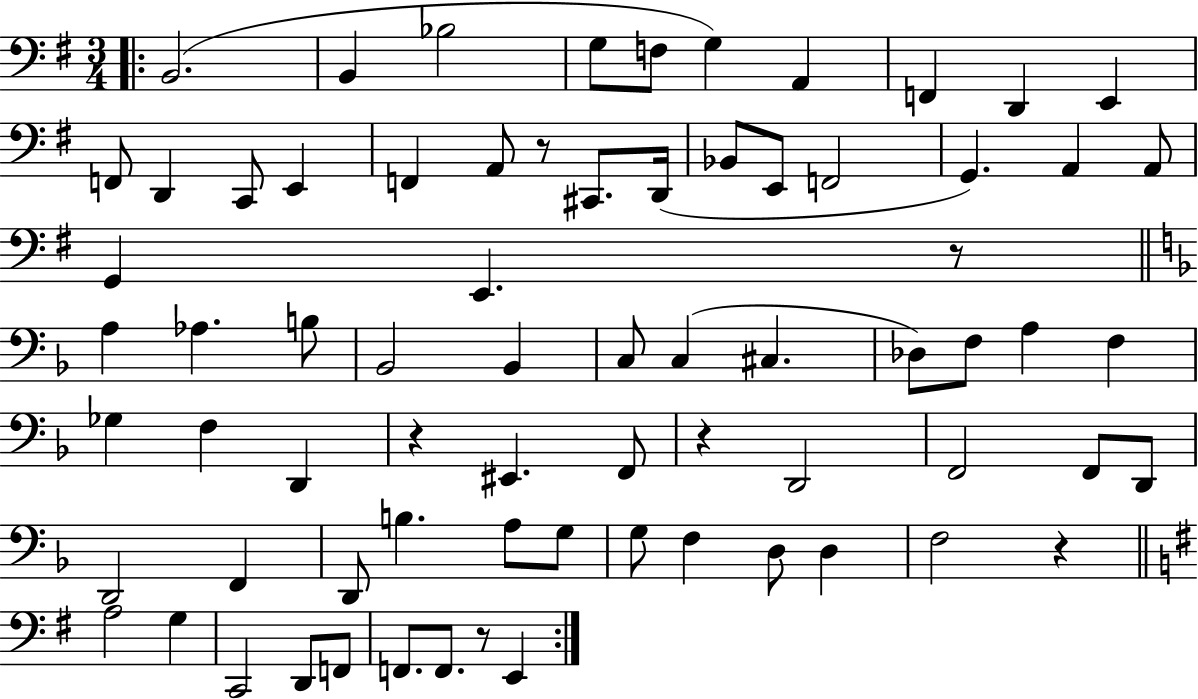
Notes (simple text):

B2/h. B2/q Bb3/h G3/e F3/e G3/q A2/q F2/q D2/q E2/q F2/e D2/q C2/e E2/q F2/q A2/e R/e C#2/e. D2/s Bb2/e E2/e F2/h G2/q. A2/q A2/e G2/q E2/q. R/e A3/q Ab3/q. B3/e Bb2/h Bb2/q C3/e C3/q C#3/q. Db3/e F3/e A3/q F3/q Gb3/q F3/q D2/q R/q E#2/q. F2/e R/q D2/h F2/h F2/e D2/e D2/h F2/q D2/e B3/q. A3/e G3/e G3/e F3/q D3/e D3/q F3/h R/q A3/h G3/q C2/h D2/e F2/e F2/e. F2/e. R/e E2/q